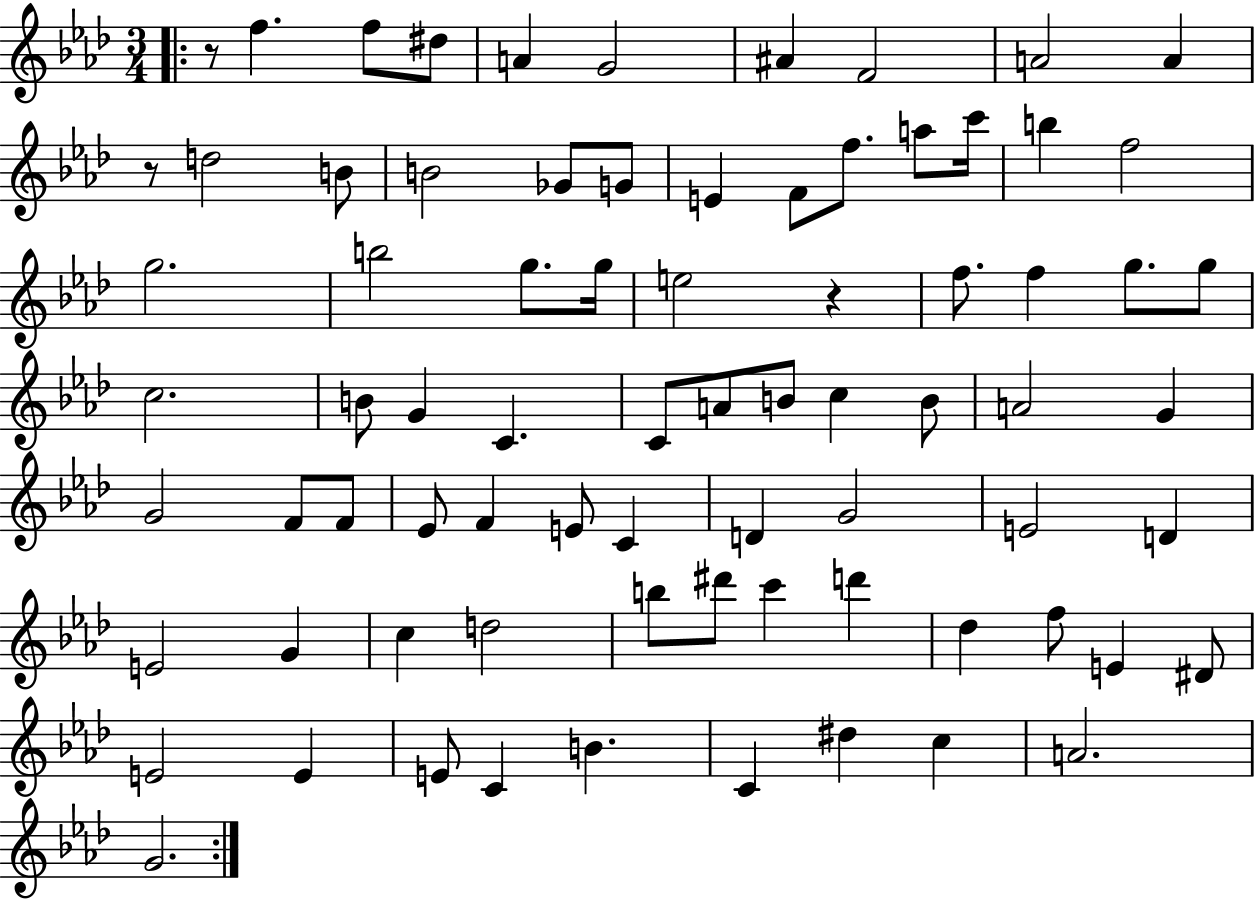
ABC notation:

X:1
T:
M:3/4
L:1/8
K:Ab
|: z f3 f ^d | =A2 G4 | ^A2 F4 | =A4 =A2 |
z =d4 =B | =B4 _G =G | =E2 F f3/2 =a c'/2 | =b2 f4 |
g6 | =b4 g3/2 g/2 | =e4 z2 | f3/2 f2 g3/2 g |
c6 | =B G2 C3 | C =A =B c2 =B | =A4 G2 |
G4 F F | E F2 =E C2 | =D2 G4 | =E4 =D2 |
=E4 G2 | c2 =d4 | =b ^d' c'2 =d'2 | d2 f =E2 ^D |
=E4 =E2 | =E C2 =B3 | C2 ^d2 c2 | =A6 |
G6 :|